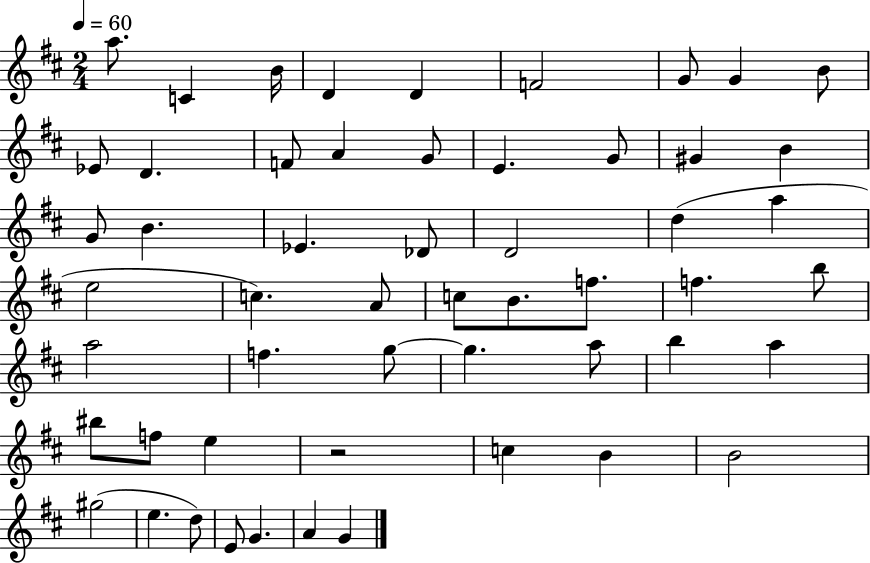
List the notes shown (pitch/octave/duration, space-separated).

A5/e. C4/q B4/s D4/q D4/q F4/h G4/e G4/q B4/e Eb4/e D4/q. F4/e A4/q G4/e E4/q. G4/e G#4/q B4/q G4/e B4/q. Eb4/q. Db4/e D4/h D5/q A5/q E5/h C5/q. A4/e C5/e B4/e. F5/e. F5/q. B5/e A5/h F5/q. G5/e G5/q. A5/e B5/q A5/q B#5/e F5/e E5/q R/h C5/q B4/q B4/h G#5/h E5/q. D5/e E4/e G4/q. A4/q G4/q